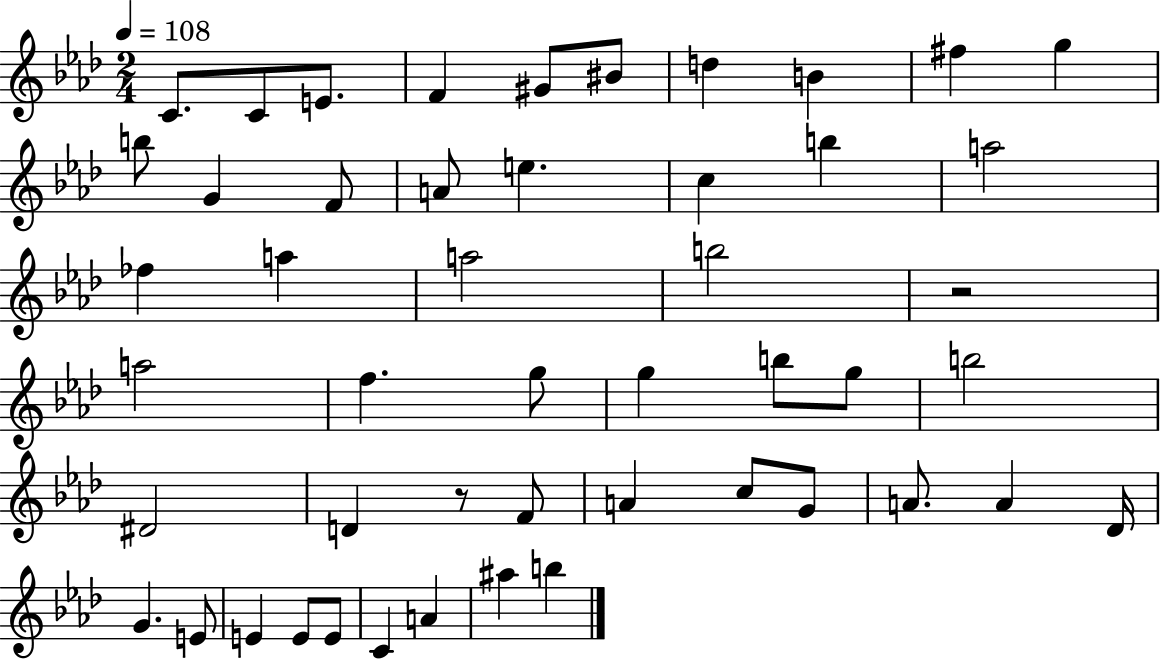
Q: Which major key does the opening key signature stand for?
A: Ab major